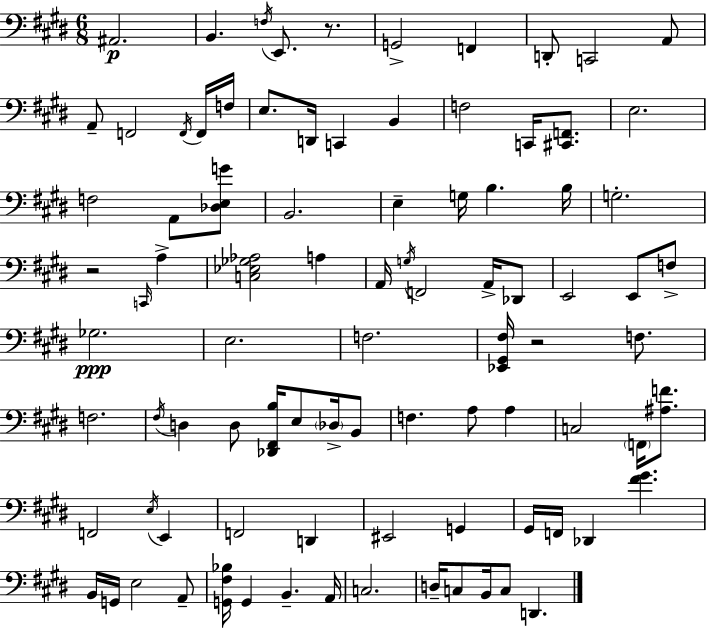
X:1
T:
M:6/8
L:1/8
K:E clef=bass
!p!^A,,6 | B,,3 {/=F,/2} E,,3/2 z3/2 | !accent!=G,,4 =F,,2 | .=D,, =C,,4 A,, |
!tenuto!A,, =F,,4 {/=F,,/2} =F,,/2 =F,/2 | E,3/2 =D,,/2 =C,,2 B,,2 | =F,4 =C,,/2 [^C,,=F,,]3/2 | E,6 |
=F,4 A,, [_D,E,=G] | B,,6 | !tenuto!E,2 =G,/2 B,3 B,/2 | .=G,6 |
z4 {=C,,/2} !accent!A,2 | [=C,_E,_G,_A,]4 =A,2 | A,,/2 {/=G,/2} =F,,4 !accent!A,,/2 _D,, | E,,4 E,, !accent!=F, |
!ppp!_G,6 | E,6 | =F,6 | [_E,,G,,F,]/2 z4 =F,3/2 |
=F,6 | {/F,/2} =D,2 =D, [_D,,F,,B,]/2 E, !accent!_D,/2 B,, | =F,3 A, A,2 | =C,4 =F,,/2 [^A,=F]3/2 |
=F,,4 {/E,/2} E,,2 | =F,,4 =D,,2 | ^E,,4 =G,,2 | G,,/2 =F,,/2 _D,,2 [^FG]3 |
B,,/2 =G,,/2 E,4 !tenuto!A,, | [=G,,F,_B,]/2 =G,,2 !tenuto!=B,,3 A,,/2 | =C,6 | !tenuto!=D,/2 =C, B,,/2 =C, =D,,3 |]